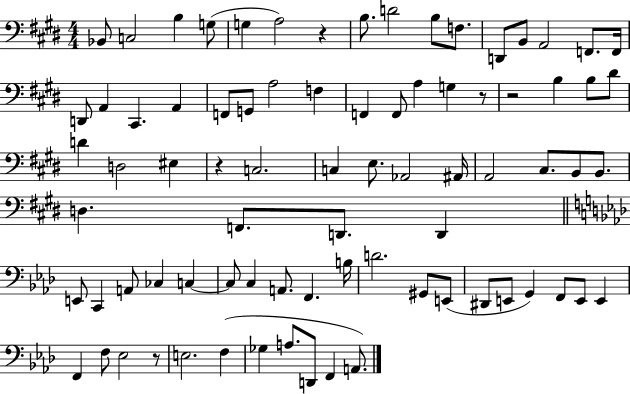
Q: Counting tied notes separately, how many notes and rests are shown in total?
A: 80